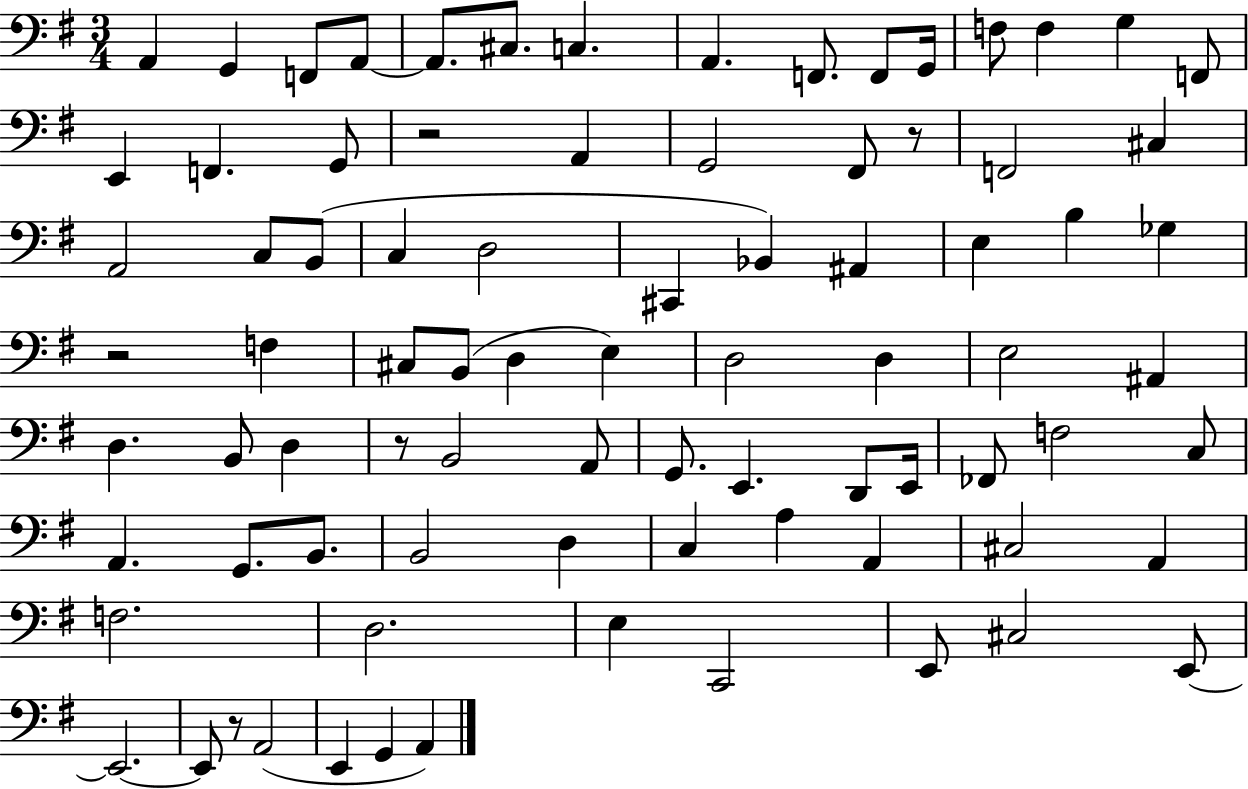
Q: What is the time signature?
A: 3/4